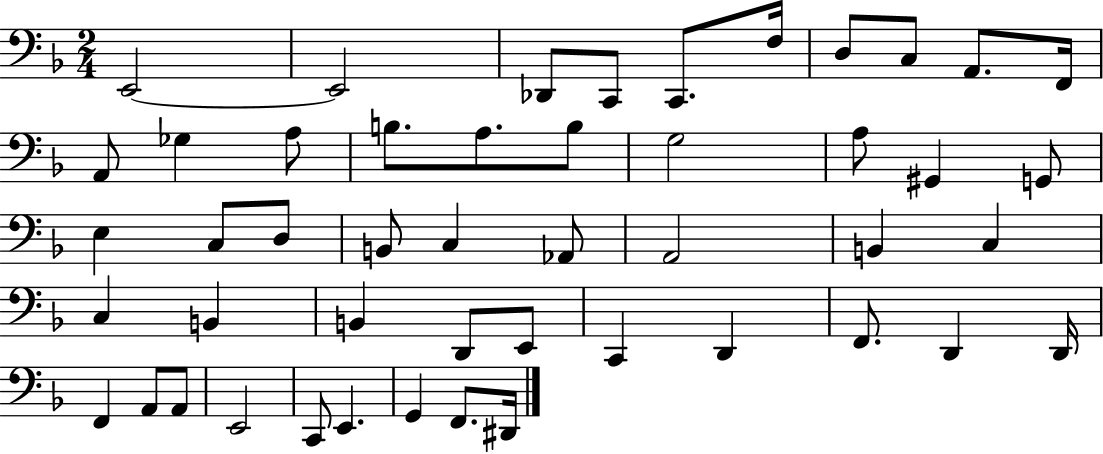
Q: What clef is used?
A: bass